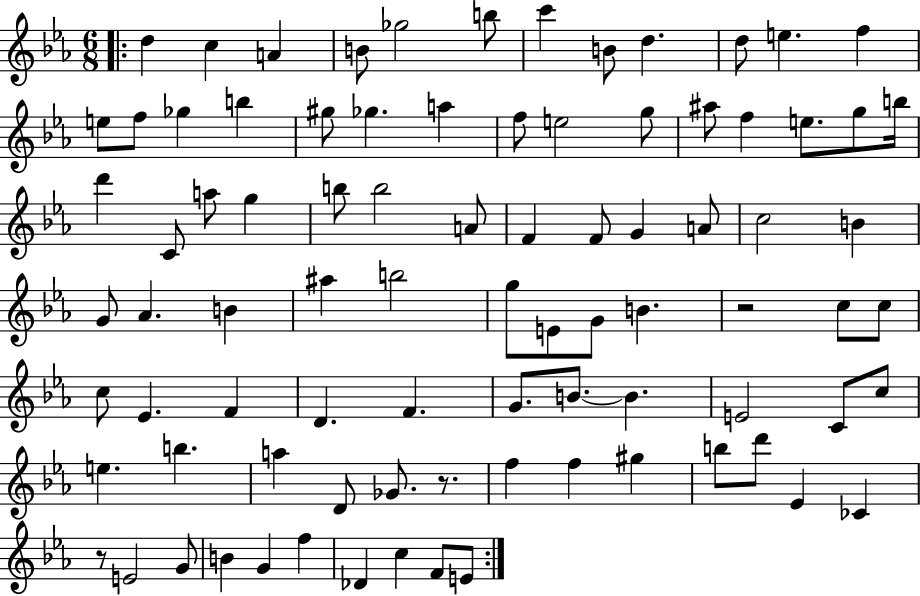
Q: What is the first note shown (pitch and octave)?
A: D5